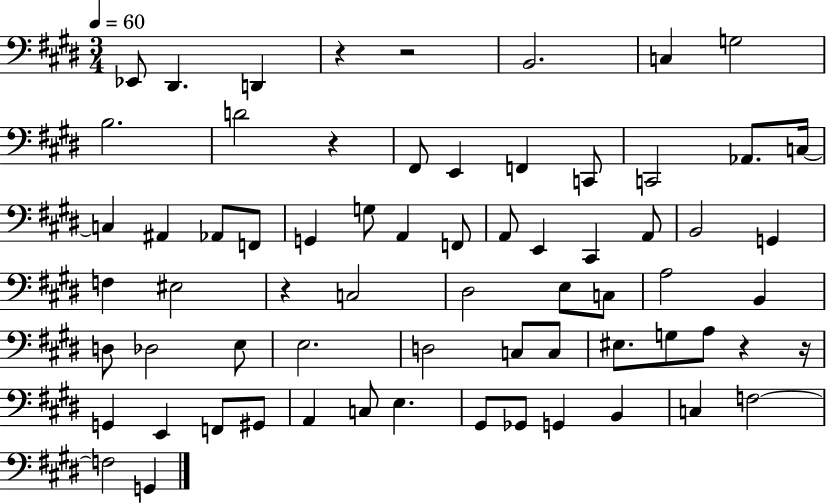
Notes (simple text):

Eb2/e D#2/q. D2/q R/q R/h B2/h. C3/q G3/h B3/h. D4/h R/q F#2/e E2/q F2/q C2/e C2/h Ab2/e. C3/s C3/q A#2/q Ab2/e F2/e G2/q G3/e A2/q F2/e A2/e E2/q C#2/q A2/e B2/h G2/q F3/q E#3/h R/q C3/h D#3/h E3/e C3/e A3/h B2/q D3/e Db3/h E3/e E3/h. D3/h C3/e C3/e E#3/e. G3/e A3/e R/q R/s G2/q E2/q F2/e G#2/e A2/q C3/e E3/q. G#2/e Gb2/e G2/q B2/q C3/q F3/h F3/h G2/q